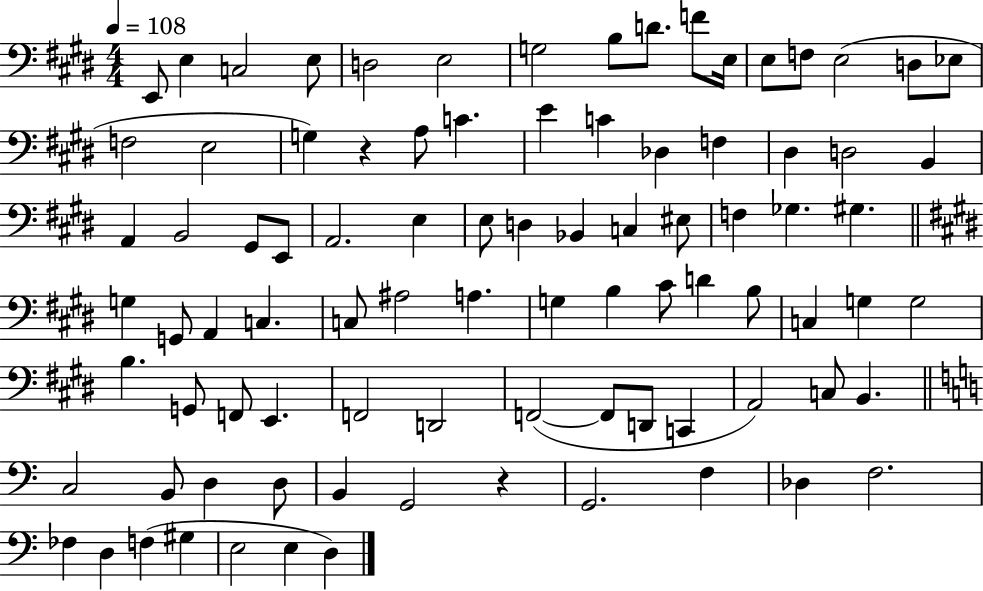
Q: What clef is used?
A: bass